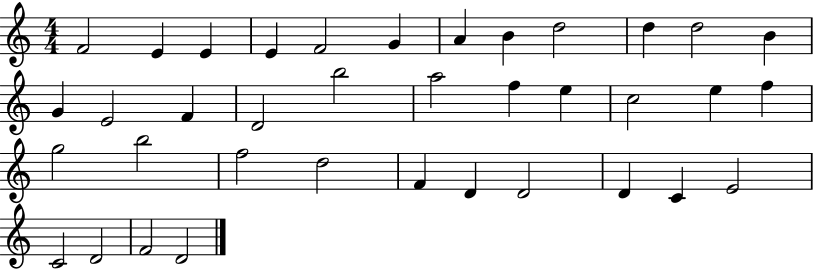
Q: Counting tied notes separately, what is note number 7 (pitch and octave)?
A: A4